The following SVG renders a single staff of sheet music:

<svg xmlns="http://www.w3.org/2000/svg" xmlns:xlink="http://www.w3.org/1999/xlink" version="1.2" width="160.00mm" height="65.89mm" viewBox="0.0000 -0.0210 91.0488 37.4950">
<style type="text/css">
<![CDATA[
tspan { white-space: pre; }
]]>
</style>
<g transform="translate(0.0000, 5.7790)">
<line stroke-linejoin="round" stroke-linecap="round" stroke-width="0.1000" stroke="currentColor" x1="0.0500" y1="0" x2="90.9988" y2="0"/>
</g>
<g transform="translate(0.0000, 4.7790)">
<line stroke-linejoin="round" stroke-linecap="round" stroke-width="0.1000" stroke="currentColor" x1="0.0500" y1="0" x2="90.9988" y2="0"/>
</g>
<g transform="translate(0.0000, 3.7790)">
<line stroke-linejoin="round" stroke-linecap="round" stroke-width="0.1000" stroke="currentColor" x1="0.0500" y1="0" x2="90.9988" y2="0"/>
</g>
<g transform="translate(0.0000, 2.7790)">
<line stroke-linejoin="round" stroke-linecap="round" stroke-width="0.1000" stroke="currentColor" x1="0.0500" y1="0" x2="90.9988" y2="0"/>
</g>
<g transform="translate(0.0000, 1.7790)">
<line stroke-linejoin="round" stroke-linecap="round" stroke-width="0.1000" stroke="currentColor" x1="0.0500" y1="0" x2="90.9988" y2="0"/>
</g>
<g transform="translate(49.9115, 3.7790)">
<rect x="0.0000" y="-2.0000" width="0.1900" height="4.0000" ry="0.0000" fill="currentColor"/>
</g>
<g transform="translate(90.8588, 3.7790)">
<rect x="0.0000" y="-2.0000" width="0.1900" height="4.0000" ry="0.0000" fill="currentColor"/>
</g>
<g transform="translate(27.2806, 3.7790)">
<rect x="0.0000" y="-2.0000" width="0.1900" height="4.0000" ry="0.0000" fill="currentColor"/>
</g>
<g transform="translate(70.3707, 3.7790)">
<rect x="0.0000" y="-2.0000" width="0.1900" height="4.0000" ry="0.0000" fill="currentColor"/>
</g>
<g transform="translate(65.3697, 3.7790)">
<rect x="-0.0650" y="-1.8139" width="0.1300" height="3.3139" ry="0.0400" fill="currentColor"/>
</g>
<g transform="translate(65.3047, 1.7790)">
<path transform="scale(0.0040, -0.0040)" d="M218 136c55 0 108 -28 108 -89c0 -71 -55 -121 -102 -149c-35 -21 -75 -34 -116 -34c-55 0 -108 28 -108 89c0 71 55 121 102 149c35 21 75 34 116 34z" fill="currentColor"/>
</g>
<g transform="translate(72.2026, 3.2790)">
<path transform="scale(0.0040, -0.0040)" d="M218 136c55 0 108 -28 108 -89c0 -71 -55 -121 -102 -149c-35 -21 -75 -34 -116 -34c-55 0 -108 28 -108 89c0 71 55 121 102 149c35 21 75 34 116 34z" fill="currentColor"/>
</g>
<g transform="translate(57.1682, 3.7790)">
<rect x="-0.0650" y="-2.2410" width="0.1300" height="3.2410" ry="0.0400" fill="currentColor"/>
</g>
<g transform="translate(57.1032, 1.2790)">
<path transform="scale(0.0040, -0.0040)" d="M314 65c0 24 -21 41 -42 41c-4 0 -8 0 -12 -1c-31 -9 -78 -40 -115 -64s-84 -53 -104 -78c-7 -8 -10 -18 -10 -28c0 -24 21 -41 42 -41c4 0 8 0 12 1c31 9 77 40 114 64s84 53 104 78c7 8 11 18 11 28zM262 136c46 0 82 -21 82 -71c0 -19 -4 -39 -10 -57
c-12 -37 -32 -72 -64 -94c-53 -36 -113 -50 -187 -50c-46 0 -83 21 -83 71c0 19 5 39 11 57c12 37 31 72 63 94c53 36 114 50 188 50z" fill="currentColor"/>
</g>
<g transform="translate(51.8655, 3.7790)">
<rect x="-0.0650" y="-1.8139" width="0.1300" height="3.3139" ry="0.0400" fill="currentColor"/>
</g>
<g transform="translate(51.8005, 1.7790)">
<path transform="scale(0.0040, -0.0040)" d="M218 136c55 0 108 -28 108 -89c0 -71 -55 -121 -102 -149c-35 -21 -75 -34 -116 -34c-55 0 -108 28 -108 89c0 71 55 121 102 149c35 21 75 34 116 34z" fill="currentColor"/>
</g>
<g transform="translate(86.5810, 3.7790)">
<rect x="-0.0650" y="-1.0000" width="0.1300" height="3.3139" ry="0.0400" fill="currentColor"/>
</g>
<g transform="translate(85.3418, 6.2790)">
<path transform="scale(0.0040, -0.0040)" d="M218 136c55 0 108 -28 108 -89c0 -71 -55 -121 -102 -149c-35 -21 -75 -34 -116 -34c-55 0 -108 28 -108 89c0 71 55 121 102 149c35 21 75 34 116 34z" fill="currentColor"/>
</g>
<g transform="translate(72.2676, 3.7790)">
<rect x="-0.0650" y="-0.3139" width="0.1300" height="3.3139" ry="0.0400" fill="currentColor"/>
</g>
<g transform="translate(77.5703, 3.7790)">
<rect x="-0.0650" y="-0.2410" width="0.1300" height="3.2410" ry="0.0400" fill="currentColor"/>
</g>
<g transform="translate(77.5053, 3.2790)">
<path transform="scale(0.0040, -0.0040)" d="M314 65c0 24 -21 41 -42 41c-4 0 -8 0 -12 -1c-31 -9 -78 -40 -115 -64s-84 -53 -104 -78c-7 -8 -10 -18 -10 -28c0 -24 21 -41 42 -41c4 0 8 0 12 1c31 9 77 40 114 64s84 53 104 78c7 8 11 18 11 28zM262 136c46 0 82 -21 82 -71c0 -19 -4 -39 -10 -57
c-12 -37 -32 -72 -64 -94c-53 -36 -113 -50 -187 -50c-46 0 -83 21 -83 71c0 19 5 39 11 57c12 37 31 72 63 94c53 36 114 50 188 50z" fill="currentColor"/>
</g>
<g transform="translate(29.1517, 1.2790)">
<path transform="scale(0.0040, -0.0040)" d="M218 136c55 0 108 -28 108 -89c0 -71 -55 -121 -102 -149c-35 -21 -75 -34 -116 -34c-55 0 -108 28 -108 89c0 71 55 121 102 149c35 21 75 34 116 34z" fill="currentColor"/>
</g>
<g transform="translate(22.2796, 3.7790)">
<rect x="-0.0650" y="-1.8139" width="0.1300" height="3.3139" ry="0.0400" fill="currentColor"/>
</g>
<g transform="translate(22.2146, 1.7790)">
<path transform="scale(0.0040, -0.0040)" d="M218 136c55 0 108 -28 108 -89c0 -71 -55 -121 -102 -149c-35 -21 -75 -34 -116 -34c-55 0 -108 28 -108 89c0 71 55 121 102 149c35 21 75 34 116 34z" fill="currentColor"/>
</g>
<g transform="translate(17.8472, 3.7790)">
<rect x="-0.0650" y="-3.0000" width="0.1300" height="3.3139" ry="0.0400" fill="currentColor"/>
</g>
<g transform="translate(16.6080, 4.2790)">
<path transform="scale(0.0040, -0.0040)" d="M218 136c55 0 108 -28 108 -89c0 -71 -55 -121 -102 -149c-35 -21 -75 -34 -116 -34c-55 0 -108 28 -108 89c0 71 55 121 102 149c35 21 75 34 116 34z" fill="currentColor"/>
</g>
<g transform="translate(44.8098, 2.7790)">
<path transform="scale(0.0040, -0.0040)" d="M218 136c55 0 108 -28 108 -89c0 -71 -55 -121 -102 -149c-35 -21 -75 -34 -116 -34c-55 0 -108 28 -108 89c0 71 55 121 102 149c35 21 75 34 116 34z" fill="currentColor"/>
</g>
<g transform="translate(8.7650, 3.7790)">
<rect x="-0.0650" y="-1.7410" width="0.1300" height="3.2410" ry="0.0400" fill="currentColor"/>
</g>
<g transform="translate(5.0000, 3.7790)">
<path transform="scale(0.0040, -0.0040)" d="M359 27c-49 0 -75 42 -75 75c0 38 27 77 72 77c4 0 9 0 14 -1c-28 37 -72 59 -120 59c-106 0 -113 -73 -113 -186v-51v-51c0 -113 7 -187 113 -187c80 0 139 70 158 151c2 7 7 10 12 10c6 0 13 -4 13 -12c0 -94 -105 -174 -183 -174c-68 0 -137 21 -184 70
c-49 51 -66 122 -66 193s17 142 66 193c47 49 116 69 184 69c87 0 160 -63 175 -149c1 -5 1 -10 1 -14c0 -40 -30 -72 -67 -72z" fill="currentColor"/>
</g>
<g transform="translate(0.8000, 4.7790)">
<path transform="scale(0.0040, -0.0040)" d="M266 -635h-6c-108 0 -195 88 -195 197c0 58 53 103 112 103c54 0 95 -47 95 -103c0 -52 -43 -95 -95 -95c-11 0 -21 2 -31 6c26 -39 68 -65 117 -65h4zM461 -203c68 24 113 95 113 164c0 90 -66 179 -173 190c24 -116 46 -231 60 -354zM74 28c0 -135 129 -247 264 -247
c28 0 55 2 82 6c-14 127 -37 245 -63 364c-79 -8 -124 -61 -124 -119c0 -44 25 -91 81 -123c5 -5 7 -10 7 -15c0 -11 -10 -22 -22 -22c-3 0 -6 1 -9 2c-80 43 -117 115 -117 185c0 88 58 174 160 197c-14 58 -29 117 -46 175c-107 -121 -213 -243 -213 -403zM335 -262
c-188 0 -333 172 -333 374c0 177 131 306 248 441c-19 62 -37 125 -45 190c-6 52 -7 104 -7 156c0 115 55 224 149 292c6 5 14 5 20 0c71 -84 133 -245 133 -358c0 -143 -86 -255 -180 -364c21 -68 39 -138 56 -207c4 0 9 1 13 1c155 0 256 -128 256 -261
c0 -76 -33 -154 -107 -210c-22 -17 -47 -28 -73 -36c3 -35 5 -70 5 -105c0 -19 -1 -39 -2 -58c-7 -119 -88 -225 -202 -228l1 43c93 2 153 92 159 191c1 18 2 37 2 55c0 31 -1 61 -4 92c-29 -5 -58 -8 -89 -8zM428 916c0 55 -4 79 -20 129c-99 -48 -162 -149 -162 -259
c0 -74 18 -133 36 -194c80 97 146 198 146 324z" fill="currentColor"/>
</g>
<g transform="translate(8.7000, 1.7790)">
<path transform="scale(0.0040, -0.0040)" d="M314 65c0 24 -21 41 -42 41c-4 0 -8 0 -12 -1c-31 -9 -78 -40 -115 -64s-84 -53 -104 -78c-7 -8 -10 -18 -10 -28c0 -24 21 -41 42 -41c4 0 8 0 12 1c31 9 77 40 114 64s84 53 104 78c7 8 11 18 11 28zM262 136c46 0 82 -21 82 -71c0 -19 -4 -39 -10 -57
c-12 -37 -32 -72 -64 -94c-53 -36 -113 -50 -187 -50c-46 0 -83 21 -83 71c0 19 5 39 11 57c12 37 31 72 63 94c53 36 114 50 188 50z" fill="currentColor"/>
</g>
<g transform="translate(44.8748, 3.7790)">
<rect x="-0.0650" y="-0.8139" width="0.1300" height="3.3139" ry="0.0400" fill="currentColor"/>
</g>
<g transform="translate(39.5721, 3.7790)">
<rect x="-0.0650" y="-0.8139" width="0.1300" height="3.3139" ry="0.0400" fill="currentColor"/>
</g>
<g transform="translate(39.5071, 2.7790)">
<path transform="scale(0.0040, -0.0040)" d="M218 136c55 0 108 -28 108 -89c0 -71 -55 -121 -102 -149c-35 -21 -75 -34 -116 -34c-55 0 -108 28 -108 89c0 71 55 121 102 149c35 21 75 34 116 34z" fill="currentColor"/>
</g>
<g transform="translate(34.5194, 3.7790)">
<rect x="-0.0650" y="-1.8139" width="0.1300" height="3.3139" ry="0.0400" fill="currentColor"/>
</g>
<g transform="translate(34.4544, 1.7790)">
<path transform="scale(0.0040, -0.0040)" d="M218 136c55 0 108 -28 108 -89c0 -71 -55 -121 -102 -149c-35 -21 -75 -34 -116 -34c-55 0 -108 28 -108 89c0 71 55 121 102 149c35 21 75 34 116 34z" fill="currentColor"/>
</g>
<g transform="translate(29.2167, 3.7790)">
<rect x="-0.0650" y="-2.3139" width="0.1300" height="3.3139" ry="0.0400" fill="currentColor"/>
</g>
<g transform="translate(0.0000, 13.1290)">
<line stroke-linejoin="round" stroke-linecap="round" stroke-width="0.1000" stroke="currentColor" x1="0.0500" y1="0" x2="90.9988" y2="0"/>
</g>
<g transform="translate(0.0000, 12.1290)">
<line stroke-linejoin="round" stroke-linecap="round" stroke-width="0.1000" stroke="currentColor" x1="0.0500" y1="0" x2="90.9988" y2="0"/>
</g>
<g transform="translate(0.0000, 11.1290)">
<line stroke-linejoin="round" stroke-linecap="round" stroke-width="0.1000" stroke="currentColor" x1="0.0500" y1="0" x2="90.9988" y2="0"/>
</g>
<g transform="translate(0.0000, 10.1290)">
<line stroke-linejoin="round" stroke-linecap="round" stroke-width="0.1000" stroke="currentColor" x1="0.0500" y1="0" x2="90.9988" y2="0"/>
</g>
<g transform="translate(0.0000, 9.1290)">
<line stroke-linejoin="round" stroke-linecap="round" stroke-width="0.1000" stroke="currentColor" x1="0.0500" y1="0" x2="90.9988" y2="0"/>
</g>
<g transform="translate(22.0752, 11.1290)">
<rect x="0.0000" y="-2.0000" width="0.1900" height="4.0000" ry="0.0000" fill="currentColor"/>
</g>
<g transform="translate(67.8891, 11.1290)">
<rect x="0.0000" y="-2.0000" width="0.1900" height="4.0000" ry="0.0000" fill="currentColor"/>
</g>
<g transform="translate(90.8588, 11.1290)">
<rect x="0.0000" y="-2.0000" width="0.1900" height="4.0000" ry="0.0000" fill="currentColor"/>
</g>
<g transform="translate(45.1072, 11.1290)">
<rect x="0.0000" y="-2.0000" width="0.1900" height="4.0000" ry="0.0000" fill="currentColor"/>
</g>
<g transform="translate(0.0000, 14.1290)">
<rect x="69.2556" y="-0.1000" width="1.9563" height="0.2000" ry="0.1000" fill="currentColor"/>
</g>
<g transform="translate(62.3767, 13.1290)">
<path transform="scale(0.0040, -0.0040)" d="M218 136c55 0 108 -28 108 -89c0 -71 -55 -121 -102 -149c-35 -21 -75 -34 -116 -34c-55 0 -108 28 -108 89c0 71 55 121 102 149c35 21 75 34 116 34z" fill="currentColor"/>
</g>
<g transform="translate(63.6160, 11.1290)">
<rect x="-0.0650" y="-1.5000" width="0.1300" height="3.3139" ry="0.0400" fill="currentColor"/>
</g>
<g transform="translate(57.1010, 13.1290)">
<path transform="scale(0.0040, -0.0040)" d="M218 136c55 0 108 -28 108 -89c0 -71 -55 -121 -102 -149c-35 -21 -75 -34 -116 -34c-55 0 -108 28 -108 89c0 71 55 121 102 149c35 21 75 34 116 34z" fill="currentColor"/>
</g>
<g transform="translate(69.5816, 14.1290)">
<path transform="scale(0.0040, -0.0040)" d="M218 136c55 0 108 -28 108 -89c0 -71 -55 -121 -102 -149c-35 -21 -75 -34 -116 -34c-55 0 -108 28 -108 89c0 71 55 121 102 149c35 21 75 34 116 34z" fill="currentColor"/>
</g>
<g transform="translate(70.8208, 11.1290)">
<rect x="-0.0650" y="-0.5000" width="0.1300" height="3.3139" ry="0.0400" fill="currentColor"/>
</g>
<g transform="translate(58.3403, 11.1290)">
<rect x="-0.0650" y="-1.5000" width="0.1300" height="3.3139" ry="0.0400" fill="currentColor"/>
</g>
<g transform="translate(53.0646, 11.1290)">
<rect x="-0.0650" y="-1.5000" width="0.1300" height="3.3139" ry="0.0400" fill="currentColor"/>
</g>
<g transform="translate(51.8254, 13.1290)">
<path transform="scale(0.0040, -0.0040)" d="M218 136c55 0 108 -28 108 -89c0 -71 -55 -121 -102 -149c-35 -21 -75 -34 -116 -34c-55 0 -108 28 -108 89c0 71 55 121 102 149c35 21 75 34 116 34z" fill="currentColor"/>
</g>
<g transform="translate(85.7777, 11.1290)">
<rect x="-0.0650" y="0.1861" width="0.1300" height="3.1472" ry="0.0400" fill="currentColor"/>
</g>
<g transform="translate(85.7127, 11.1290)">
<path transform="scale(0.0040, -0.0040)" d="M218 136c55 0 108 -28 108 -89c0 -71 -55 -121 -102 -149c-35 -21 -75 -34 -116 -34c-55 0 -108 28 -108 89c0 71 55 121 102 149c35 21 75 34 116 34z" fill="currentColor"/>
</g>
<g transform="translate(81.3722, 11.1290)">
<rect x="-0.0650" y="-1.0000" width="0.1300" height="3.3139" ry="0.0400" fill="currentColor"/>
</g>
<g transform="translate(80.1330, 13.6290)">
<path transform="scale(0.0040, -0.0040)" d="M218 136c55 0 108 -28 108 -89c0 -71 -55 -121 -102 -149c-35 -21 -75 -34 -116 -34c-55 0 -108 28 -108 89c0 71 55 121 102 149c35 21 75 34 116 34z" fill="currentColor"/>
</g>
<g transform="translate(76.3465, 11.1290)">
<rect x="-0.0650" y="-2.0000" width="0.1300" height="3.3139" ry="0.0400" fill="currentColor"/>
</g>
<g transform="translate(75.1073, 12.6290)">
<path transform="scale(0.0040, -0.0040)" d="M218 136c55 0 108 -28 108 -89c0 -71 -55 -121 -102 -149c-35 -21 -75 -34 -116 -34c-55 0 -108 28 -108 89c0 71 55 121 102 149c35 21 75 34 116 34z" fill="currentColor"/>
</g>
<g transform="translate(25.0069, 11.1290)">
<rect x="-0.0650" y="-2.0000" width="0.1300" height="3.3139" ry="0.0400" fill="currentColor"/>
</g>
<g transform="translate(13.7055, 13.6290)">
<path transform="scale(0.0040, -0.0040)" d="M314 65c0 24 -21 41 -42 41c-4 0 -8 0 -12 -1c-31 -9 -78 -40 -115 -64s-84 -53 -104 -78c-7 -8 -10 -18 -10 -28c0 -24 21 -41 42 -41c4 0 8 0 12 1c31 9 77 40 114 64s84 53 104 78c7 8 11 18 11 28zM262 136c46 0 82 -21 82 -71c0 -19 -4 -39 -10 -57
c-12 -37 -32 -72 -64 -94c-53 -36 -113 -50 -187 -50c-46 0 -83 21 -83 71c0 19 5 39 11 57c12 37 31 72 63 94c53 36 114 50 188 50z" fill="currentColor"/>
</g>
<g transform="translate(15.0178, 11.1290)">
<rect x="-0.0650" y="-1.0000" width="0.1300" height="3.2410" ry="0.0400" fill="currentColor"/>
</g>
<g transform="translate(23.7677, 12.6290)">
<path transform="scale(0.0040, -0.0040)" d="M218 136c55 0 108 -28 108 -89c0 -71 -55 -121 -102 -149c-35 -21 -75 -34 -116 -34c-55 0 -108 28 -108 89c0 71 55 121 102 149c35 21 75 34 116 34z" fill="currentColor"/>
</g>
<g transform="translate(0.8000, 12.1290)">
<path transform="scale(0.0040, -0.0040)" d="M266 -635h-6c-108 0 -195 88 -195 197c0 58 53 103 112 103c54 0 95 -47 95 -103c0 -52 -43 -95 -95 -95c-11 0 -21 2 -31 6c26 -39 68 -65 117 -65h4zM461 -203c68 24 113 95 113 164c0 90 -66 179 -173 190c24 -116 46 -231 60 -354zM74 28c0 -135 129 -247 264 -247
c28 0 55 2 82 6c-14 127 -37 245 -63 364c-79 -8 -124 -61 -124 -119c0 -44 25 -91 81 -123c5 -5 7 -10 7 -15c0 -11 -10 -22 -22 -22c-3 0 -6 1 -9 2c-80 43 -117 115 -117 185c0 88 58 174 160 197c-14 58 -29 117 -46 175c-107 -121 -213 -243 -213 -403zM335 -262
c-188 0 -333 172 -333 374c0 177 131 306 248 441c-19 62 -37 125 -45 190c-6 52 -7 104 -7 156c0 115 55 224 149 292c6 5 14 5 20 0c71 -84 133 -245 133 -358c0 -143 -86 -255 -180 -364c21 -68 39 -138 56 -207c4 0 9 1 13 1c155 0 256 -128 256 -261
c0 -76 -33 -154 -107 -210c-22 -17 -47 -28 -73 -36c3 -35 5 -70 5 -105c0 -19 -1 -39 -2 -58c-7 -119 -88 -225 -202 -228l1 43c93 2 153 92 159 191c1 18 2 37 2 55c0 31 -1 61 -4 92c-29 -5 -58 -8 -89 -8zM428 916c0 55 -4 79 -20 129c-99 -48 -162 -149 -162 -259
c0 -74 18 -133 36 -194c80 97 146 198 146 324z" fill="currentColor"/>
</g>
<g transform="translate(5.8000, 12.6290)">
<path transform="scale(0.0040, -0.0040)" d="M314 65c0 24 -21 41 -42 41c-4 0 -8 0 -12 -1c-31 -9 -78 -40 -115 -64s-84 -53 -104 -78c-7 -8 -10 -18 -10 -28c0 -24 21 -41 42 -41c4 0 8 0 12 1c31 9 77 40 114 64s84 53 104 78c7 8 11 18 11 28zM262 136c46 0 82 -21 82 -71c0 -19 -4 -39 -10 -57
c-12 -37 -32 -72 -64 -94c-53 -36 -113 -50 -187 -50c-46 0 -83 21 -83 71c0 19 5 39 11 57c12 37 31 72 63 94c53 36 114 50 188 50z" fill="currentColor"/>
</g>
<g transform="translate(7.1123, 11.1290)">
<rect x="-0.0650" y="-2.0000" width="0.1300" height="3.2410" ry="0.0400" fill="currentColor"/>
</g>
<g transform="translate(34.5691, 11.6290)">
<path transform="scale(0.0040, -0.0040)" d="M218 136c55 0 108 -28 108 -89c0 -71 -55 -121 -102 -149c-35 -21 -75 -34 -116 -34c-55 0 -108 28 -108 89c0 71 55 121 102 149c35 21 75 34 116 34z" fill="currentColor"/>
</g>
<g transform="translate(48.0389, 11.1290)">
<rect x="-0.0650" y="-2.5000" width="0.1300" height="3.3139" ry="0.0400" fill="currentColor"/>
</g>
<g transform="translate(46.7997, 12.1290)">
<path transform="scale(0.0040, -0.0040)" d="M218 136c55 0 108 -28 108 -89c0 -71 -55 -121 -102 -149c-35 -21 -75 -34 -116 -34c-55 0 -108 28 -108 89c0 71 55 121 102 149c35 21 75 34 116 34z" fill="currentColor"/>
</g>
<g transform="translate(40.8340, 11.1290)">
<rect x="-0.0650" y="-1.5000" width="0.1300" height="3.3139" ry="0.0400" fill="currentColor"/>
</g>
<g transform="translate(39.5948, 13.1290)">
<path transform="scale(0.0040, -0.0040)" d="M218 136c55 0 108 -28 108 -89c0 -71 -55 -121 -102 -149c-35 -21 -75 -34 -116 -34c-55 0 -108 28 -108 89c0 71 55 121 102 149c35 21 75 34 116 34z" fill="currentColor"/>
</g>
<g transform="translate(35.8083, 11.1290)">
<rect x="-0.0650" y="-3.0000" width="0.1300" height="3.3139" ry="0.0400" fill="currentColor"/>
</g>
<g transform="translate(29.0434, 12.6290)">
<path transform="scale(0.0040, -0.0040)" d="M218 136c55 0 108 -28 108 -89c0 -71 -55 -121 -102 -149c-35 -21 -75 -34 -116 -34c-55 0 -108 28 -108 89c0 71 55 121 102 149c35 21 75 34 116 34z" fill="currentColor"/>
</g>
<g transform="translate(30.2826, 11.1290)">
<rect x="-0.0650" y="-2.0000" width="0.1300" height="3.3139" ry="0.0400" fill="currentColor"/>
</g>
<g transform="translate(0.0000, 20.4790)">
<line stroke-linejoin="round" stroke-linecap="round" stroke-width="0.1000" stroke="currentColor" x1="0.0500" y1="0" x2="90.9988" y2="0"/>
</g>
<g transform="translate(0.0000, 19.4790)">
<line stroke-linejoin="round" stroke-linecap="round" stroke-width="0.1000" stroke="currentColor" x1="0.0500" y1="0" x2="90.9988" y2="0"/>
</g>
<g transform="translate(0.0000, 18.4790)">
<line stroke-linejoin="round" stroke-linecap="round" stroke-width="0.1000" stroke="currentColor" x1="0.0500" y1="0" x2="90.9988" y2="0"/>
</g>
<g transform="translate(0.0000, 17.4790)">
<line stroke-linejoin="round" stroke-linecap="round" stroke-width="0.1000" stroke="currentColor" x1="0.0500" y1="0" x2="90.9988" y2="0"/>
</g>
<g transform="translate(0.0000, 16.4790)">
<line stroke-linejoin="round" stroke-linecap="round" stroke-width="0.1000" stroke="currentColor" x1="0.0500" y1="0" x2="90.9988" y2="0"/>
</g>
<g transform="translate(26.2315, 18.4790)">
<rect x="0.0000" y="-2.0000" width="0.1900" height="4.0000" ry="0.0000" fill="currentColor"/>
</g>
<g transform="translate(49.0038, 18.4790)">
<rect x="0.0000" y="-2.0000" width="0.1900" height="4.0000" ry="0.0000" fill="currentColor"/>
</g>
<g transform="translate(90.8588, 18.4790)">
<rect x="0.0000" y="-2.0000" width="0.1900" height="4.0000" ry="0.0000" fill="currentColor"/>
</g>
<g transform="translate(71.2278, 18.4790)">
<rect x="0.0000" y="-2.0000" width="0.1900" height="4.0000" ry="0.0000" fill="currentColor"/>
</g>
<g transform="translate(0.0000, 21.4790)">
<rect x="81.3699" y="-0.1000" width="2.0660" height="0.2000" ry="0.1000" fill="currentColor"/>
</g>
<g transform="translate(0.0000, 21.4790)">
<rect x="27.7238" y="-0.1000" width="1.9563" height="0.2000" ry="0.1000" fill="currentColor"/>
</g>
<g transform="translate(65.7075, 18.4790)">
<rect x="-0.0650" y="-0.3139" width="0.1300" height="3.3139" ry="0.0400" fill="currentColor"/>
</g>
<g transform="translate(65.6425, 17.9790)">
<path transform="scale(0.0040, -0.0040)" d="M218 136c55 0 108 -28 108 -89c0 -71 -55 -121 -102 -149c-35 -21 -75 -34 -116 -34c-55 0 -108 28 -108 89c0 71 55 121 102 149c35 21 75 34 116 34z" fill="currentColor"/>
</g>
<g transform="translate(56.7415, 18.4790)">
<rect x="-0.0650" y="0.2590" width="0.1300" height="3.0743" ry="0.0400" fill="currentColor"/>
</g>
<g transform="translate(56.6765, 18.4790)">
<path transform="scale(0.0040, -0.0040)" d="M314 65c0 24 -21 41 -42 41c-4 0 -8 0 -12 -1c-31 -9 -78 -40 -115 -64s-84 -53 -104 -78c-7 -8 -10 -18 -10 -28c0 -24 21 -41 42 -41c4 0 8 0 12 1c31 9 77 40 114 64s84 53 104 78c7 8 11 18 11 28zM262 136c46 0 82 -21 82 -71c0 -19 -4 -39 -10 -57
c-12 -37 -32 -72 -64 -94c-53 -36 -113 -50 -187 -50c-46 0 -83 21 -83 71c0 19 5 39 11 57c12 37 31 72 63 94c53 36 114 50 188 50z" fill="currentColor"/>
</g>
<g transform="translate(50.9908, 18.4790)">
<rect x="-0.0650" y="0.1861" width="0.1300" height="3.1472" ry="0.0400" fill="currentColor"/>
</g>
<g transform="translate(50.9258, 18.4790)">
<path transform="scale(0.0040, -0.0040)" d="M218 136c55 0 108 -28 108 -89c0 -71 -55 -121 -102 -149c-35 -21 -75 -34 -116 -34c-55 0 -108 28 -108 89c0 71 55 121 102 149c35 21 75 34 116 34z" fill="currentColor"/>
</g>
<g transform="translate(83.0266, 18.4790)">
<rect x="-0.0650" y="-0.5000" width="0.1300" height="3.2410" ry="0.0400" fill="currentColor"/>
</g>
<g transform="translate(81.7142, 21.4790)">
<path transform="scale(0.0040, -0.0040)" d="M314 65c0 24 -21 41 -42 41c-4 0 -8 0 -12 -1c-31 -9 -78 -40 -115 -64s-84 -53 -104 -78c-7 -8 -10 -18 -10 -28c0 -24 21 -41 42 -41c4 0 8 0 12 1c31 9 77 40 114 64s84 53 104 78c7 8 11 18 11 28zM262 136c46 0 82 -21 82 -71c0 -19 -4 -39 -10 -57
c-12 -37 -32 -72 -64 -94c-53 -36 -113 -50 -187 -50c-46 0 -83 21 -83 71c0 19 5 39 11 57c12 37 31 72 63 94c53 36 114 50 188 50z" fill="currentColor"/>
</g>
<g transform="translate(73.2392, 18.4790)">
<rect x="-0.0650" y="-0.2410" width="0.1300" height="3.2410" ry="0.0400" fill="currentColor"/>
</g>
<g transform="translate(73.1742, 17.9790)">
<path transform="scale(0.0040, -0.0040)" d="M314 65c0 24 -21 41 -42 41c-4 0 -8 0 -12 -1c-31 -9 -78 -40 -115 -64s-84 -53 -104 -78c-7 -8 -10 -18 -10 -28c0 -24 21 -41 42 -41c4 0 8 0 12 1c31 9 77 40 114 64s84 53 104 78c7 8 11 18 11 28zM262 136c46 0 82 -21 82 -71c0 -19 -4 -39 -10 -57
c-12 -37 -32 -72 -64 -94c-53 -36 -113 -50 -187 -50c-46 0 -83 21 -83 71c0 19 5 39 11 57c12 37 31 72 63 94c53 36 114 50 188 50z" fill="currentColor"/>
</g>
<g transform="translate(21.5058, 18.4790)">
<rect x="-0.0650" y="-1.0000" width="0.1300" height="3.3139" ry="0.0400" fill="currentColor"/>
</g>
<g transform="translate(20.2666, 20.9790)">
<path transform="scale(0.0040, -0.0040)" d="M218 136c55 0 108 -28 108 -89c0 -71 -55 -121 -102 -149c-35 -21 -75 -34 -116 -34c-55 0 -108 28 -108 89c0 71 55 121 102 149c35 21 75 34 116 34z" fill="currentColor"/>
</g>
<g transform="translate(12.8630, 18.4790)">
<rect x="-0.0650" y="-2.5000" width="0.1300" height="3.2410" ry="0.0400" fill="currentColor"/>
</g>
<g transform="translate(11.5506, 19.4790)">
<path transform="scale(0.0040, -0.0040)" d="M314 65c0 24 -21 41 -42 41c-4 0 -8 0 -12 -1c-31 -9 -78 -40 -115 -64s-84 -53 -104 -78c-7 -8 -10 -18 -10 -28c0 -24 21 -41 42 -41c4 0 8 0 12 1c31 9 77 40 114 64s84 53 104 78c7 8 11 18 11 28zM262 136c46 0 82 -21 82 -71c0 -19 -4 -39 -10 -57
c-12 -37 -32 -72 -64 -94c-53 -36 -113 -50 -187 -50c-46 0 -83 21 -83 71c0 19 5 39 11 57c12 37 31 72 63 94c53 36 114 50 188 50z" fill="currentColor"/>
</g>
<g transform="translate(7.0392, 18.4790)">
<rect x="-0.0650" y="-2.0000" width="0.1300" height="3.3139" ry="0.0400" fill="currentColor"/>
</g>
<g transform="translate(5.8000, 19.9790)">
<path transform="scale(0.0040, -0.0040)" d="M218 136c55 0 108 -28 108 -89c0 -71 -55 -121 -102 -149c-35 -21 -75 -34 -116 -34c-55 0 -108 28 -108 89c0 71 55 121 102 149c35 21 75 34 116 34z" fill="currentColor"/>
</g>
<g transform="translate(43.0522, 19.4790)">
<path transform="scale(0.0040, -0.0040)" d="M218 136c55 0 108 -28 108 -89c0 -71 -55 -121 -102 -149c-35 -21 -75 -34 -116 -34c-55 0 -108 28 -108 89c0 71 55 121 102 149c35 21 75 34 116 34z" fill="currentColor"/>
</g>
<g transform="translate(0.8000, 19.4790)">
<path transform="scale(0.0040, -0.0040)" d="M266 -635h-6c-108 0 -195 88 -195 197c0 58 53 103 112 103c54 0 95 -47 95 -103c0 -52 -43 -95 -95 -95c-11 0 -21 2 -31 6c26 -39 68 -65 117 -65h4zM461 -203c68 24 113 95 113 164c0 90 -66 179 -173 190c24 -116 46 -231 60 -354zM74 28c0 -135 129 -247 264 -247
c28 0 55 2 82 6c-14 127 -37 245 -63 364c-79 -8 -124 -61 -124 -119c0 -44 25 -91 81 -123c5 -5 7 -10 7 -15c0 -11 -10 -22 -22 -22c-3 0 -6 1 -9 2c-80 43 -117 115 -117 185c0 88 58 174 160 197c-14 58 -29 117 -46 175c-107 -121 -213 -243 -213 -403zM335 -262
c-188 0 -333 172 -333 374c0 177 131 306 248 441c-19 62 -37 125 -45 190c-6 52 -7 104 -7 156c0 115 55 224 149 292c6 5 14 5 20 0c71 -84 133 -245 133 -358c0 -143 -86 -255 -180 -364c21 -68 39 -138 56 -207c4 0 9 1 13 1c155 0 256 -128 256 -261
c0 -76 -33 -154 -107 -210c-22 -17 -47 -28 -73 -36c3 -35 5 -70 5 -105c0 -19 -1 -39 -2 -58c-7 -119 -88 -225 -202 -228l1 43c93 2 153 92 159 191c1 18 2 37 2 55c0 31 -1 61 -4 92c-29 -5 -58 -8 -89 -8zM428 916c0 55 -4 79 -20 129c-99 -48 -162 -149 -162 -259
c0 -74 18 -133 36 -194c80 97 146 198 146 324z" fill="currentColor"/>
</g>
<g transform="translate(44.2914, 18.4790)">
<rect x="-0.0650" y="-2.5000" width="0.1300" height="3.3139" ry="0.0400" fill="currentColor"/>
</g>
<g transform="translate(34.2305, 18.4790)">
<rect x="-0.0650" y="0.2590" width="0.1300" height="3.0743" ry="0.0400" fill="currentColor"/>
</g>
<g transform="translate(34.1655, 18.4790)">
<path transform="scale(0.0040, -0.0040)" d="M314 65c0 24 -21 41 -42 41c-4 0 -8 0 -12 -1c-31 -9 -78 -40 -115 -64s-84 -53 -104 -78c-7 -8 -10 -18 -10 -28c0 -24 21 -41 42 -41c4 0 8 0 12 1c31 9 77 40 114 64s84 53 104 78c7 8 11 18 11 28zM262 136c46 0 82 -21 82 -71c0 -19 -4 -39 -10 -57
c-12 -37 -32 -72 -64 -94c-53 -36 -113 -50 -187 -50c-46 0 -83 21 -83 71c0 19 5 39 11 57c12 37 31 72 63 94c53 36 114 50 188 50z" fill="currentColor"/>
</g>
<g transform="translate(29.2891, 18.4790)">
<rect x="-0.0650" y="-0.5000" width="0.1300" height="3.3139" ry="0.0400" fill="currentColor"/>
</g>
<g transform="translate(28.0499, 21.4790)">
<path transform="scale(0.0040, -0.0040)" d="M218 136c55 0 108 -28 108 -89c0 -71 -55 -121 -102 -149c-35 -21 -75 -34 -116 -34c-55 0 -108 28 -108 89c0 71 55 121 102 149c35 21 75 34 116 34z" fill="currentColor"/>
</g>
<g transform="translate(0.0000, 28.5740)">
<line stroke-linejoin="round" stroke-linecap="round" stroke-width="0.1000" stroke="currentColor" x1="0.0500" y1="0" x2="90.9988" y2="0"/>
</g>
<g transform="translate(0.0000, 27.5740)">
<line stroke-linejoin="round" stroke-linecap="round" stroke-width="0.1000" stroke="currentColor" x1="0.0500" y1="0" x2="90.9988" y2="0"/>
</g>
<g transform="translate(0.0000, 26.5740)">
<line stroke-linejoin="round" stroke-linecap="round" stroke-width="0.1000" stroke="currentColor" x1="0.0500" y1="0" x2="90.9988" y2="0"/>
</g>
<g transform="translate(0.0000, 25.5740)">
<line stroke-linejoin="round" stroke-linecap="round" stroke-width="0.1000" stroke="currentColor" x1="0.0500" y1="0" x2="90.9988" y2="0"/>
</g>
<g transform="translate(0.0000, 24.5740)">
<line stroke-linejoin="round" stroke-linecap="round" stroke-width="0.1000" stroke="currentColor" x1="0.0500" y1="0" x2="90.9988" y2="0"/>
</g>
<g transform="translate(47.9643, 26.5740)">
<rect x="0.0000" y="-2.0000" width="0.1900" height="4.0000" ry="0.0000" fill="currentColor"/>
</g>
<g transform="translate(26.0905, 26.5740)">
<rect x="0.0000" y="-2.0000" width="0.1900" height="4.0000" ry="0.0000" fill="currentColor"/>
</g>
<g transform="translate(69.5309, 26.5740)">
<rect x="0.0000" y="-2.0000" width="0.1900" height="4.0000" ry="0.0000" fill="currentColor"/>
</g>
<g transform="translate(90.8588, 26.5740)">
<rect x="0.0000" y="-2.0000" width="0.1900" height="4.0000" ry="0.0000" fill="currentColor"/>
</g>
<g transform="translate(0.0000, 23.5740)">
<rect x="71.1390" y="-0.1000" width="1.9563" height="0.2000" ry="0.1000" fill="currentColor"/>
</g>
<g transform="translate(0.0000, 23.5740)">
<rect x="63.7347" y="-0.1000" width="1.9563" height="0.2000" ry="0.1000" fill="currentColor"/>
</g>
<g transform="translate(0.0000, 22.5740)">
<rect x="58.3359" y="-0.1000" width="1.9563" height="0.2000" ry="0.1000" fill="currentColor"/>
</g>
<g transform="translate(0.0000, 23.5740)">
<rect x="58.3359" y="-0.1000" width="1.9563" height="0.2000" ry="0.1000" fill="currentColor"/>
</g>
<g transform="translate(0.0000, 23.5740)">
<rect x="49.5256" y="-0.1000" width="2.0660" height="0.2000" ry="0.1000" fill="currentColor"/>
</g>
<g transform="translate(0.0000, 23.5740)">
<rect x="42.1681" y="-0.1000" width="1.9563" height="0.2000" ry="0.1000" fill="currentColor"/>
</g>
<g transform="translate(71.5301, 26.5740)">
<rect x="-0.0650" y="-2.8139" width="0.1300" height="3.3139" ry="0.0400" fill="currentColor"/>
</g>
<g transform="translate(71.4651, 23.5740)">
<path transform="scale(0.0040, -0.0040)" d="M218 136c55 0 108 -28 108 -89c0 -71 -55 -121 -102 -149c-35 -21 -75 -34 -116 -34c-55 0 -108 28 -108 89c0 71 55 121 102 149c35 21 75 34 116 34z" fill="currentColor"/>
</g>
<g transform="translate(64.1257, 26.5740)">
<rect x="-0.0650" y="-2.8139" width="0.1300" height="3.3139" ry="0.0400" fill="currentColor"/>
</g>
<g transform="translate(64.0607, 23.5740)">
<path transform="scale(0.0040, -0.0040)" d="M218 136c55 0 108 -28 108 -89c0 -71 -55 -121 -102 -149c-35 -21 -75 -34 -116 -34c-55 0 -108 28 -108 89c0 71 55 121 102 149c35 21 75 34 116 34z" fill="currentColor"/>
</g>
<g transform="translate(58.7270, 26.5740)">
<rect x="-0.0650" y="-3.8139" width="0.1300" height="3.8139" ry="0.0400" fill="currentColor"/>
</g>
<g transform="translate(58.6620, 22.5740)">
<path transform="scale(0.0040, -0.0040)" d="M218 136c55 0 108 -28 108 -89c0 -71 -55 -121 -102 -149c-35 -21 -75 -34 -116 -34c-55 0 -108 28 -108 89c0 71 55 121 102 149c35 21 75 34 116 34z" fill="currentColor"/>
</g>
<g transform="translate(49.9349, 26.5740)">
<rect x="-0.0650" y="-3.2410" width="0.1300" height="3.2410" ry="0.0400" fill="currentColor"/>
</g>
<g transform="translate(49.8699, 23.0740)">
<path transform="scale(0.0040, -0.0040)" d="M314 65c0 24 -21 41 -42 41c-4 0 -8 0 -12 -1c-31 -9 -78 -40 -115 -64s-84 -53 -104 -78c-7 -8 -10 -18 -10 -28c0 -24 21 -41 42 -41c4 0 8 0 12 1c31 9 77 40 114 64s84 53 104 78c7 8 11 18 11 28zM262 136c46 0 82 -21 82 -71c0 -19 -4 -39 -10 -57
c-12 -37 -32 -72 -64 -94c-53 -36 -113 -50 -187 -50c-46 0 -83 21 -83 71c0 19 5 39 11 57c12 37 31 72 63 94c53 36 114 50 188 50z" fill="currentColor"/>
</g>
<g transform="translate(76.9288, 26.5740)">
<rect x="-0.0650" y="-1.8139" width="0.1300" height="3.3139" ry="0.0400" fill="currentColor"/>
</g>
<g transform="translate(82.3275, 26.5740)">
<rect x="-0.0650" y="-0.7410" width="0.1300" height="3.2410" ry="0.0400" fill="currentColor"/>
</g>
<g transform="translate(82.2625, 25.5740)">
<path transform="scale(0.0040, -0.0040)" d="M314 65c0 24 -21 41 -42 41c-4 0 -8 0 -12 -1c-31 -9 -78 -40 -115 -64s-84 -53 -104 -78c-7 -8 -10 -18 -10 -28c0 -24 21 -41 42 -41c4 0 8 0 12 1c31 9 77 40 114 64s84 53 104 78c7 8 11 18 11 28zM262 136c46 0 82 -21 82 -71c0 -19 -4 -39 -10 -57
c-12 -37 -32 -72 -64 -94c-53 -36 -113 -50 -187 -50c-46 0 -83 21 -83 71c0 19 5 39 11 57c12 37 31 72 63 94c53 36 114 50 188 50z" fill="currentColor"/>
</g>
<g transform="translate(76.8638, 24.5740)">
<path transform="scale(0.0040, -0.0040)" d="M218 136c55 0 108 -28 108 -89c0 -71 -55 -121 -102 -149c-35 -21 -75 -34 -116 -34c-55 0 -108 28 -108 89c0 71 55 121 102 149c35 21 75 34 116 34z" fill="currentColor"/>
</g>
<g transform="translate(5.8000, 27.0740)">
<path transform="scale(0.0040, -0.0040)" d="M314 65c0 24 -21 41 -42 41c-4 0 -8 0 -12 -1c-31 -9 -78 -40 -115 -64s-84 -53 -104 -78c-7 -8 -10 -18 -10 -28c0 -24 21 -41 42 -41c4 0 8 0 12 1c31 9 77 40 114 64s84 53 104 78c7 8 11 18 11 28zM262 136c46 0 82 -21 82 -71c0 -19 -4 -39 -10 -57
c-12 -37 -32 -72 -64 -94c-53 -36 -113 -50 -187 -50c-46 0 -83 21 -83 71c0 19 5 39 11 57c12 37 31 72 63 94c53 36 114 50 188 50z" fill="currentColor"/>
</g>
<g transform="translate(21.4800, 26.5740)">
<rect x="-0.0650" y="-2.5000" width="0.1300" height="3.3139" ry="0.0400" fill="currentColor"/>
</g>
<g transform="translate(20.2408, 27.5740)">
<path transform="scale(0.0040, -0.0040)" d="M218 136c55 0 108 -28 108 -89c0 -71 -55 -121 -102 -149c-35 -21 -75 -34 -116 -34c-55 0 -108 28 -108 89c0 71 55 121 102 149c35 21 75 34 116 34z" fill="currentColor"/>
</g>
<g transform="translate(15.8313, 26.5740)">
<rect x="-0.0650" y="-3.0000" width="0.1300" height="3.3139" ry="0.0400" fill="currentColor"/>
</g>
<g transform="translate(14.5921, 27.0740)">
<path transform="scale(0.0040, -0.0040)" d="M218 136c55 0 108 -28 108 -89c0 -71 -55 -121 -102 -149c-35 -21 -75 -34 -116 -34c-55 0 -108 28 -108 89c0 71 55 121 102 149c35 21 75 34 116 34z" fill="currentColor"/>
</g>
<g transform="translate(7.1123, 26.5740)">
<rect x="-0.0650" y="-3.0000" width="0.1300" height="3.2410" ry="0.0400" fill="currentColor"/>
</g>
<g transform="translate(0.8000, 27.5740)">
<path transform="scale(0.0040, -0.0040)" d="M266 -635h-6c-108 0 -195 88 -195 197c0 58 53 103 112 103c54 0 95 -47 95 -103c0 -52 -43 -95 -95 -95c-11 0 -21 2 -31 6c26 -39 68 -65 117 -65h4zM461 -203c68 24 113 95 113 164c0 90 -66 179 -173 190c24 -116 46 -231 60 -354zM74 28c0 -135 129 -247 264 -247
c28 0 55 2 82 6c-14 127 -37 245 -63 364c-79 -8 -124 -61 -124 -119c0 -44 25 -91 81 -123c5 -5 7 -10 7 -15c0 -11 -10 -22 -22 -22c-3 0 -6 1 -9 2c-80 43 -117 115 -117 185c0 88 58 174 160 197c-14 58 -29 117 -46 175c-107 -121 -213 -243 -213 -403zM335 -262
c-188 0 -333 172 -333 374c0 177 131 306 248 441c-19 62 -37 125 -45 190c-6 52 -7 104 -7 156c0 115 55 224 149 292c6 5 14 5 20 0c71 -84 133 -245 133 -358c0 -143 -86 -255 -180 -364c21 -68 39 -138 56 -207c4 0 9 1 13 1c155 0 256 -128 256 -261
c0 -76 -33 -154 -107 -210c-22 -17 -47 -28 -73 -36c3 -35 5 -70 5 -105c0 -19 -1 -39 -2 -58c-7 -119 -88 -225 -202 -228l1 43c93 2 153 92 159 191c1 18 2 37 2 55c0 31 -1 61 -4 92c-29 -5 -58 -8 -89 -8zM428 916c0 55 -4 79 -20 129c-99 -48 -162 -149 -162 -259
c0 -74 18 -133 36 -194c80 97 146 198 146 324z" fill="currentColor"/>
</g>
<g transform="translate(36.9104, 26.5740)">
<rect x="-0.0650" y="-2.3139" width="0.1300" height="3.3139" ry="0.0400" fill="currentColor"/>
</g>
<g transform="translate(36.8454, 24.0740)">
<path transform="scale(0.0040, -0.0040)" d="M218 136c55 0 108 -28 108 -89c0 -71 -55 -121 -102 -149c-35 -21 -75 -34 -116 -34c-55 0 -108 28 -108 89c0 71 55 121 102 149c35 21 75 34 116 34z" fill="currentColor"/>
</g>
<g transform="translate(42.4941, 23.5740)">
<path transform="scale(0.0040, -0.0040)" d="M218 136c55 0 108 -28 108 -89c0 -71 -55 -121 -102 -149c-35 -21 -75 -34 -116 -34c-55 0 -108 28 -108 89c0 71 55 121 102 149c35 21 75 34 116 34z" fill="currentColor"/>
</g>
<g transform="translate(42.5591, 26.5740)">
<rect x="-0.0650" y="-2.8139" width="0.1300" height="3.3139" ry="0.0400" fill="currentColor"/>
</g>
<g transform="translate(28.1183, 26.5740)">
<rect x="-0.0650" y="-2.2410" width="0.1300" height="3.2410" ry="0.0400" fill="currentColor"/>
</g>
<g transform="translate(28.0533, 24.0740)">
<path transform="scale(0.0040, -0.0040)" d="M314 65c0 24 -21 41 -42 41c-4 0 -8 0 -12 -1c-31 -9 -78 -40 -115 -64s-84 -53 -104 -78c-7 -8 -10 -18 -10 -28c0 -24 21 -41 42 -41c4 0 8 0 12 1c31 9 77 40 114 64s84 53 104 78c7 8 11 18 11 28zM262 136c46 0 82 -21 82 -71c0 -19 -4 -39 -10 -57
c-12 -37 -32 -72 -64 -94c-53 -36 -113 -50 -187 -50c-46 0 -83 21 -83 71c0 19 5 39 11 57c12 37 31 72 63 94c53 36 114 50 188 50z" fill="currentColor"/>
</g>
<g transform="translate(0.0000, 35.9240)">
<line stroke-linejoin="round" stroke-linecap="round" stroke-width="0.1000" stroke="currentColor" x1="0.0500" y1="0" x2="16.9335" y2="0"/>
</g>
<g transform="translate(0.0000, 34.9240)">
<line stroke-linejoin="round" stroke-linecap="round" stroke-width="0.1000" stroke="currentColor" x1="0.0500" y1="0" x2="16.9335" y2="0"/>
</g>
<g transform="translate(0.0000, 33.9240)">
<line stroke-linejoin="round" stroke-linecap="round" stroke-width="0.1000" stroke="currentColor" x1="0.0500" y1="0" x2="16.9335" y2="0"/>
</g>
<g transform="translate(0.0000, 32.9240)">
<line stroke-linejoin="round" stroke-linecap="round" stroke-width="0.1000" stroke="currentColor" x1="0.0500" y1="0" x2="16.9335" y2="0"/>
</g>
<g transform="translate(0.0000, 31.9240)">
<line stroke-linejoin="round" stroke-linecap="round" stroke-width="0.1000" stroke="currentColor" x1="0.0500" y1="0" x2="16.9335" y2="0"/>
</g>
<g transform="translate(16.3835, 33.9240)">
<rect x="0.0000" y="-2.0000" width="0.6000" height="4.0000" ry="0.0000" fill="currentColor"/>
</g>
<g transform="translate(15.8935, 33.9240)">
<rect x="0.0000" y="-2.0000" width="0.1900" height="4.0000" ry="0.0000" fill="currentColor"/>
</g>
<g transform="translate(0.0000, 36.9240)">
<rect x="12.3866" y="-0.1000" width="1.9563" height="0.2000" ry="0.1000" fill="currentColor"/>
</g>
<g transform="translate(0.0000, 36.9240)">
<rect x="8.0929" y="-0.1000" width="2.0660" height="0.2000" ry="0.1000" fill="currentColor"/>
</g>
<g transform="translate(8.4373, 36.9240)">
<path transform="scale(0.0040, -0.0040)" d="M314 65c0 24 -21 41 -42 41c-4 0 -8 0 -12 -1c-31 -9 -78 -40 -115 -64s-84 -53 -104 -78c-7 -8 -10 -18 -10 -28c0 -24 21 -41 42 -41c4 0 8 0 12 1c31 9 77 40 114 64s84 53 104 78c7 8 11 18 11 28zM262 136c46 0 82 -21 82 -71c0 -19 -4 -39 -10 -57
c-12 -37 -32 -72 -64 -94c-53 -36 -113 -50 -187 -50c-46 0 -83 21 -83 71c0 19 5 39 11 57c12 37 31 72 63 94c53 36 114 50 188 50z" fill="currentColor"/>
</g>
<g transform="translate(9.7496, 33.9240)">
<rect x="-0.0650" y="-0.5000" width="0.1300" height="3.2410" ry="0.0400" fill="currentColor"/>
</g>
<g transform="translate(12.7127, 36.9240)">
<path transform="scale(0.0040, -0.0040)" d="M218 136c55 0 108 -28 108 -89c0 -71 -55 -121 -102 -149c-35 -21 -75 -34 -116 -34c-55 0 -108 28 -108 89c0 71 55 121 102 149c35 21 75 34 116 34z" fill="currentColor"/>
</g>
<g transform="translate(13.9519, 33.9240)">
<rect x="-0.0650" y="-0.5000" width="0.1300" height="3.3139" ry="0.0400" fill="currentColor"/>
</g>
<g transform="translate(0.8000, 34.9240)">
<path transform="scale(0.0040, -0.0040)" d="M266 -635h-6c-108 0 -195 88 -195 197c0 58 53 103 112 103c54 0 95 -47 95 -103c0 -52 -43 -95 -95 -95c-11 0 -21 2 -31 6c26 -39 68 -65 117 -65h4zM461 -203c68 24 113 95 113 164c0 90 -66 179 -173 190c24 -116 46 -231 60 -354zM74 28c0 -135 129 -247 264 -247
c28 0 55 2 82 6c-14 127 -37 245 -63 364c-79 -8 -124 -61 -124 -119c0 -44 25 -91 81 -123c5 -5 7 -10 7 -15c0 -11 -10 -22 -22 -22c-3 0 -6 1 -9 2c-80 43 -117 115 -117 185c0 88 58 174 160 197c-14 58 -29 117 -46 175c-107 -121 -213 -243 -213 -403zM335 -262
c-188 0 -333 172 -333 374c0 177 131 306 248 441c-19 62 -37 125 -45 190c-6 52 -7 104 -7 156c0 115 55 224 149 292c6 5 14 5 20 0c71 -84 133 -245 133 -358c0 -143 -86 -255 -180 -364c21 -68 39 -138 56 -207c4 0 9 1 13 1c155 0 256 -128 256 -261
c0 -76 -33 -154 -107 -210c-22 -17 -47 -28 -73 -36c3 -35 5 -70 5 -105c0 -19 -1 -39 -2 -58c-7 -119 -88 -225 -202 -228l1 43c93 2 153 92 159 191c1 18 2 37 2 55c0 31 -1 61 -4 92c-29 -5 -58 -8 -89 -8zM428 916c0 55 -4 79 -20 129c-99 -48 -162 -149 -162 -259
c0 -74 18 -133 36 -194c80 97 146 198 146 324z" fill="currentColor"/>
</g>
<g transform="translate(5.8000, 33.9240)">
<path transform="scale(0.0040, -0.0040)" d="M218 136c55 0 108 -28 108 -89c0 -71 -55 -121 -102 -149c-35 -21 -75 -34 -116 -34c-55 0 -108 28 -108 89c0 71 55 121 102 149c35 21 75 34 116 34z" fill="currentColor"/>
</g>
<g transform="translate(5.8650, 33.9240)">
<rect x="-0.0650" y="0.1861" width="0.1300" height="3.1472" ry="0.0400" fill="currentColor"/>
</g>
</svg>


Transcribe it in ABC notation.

X:1
T:
M:C
L:1/8
K:C
f4 A2 f2 | g2 f2 d2 d2 | f2 g4 f2 | c2 c4 D2 |
F4 D4 | F2 F2 A2 E2 | G2 E2 E2 E2 | C2 F2 D2 B2 |
F2 G4 D2 | C2 B4 G2 | B2 B4 c2 | c4 C4 |
A4 A2 G2 | g4 g2 a2 | b4 c'2 a2 | a2 f2 d4 |
B2 C4 C2 |]